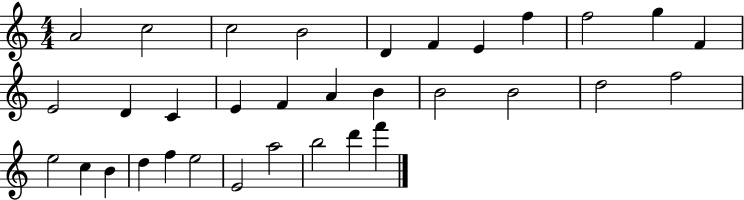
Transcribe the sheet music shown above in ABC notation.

X:1
T:
M:4/4
L:1/8
K:C
A4 c4 | c4 B4 | D2 F2 E2 f2 | f4 g2 F2 |
E4 D2 C2 | E2 F2 A2 B2 | B4 B4 | d4 f4 |
e4 c2 B2 | d2 f2 e4 | E4 a4 | b4 d'2 f'2 |]